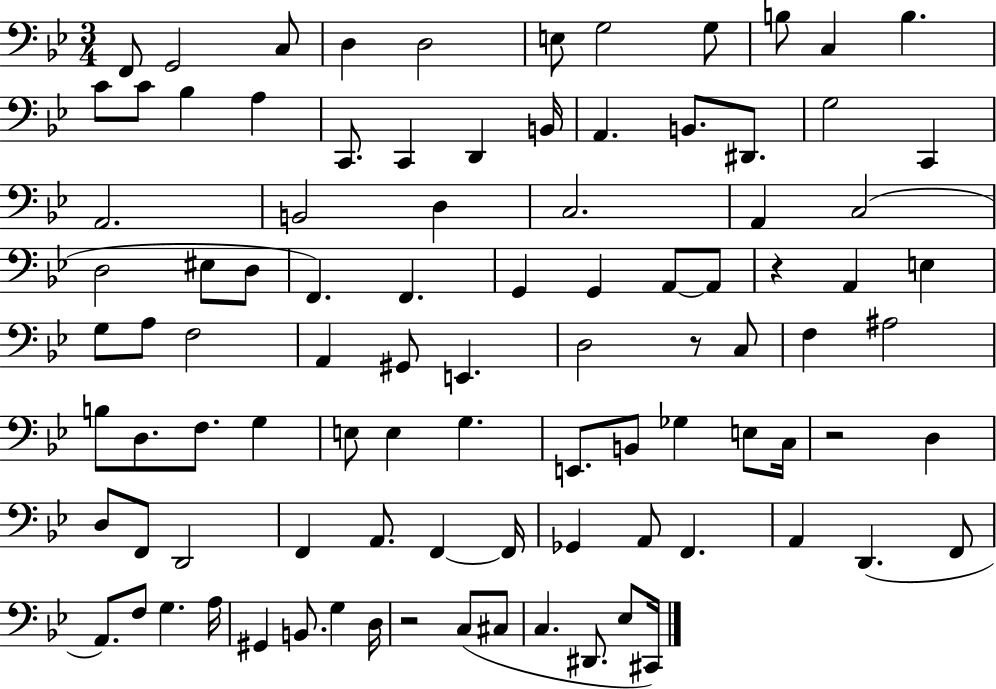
F2/e G2/h C3/e D3/q D3/h E3/e G3/h G3/e B3/e C3/q B3/q. C4/e C4/e Bb3/q A3/q C2/e. C2/q D2/q B2/s A2/q. B2/e. D#2/e. G3/h C2/q A2/h. B2/h D3/q C3/h. A2/q C3/h D3/h E#3/e D3/e F2/q. F2/q. G2/q G2/q A2/e A2/e R/q A2/q E3/q G3/e A3/e F3/h A2/q G#2/e E2/q. D3/h R/e C3/e F3/q A#3/h B3/e D3/e. F3/e. G3/q E3/e E3/q G3/q. E2/e. B2/e Gb3/q E3/e C3/s R/h D3/q D3/e F2/e D2/h F2/q A2/e. F2/q F2/s Gb2/q A2/e F2/q. A2/q D2/q. F2/e A2/e. F3/e G3/q. A3/s G#2/q B2/e. G3/q D3/s R/h C3/e C#3/e C3/q. D#2/e. Eb3/e C#2/s